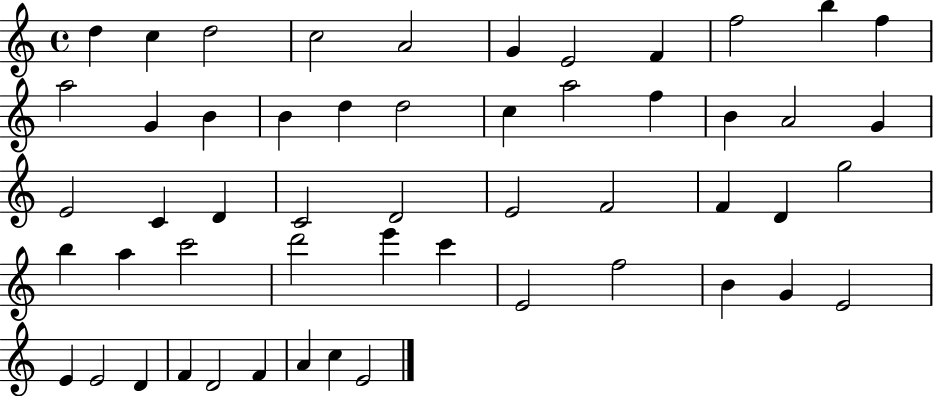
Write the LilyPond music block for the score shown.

{
  \clef treble
  \time 4/4
  \defaultTimeSignature
  \key c \major
  d''4 c''4 d''2 | c''2 a'2 | g'4 e'2 f'4 | f''2 b''4 f''4 | \break a''2 g'4 b'4 | b'4 d''4 d''2 | c''4 a''2 f''4 | b'4 a'2 g'4 | \break e'2 c'4 d'4 | c'2 d'2 | e'2 f'2 | f'4 d'4 g''2 | \break b''4 a''4 c'''2 | d'''2 e'''4 c'''4 | e'2 f''2 | b'4 g'4 e'2 | \break e'4 e'2 d'4 | f'4 d'2 f'4 | a'4 c''4 e'2 | \bar "|."
}